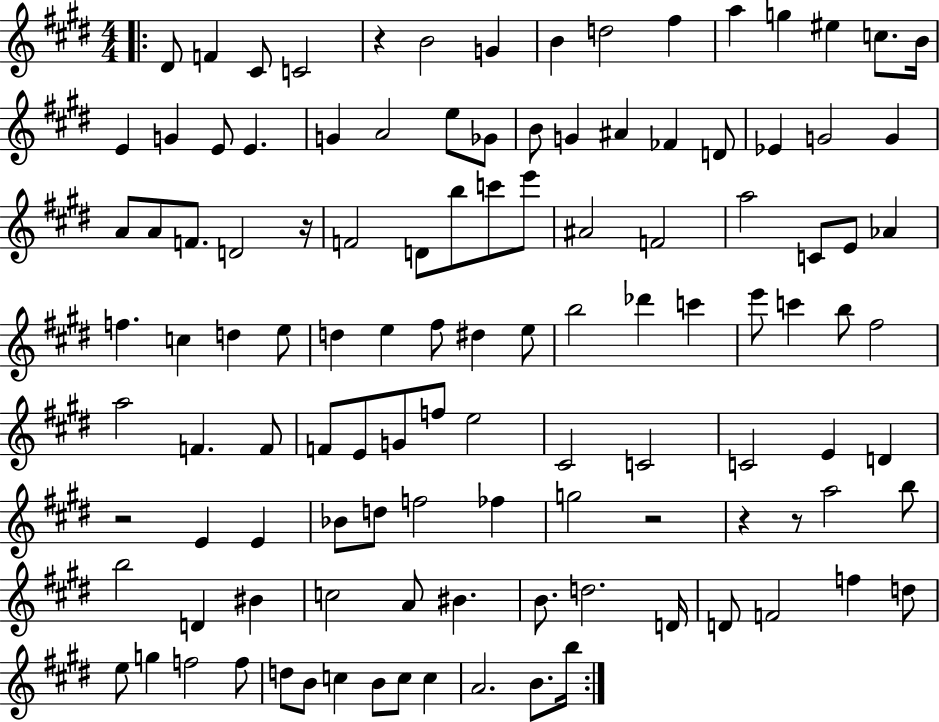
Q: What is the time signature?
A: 4/4